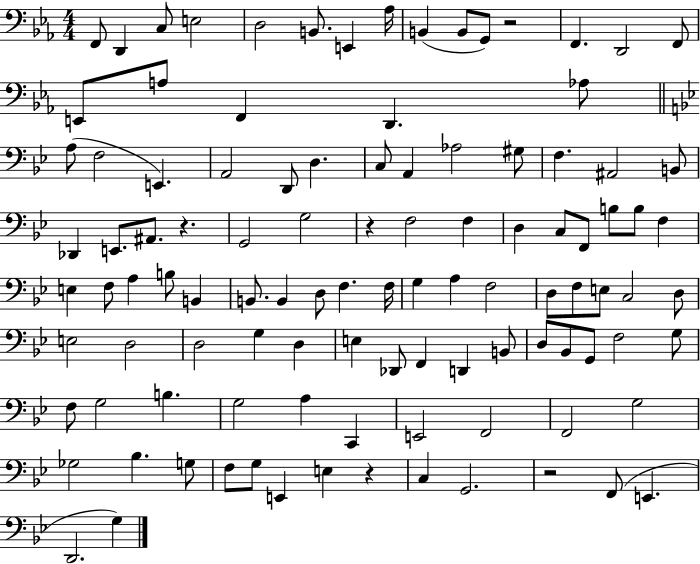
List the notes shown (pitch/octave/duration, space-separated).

F2/e D2/q C3/e E3/h D3/h B2/e. E2/q Ab3/s B2/q B2/e G2/e R/h F2/q. D2/h F2/e E2/e A3/e F2/q D2/q. Ab3/e A3/e F3/h E2/q. A2/h D2/e D3/q. C3/e A2/q Ab3/h G#3/e F3/q. A#2/h B2/e Db2/q E2/e. A#2/e. R/q. G2/h G3/h R/q F3/h F3/q D3/q C3/e F2/e B3/e B3/e F3/q E3/q F3/e A3/q B3/e B2/q B2/e. B2/q D3/e F3/q. F3/s G3/q A3/q F3/h D3/e F3/e E3/e C3/h D3/e E3/h D3/h D3/h G3/q D3/q E3/q Db2/e F2/q D2/q B2/e D3/e Bb2/e G2/e F3/h G3/e F3/e G3/h B3/q. G3/h A3/q C2/q E2/h F2/h F2/h G3/h Gb3/h Bb3/q. G3/e F3/e G3/e E2/q E3/q R/q C3/q G2/h. R/h F2/e E2/q. D2/h. G3/q